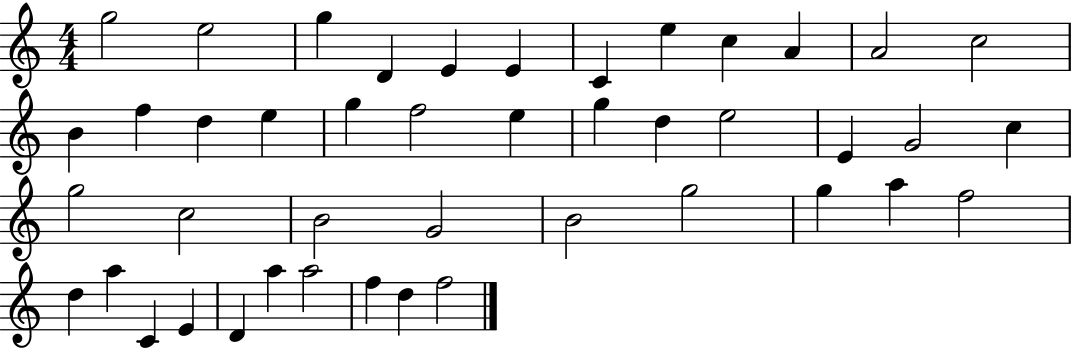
{
  \clef treble
  \numericTimeSignature
  \time 4/4
  \key c \major
  g''2 e''2 | g''4 d'4 e'4 e'4 | c'4 e''4 c''4 a'4 | a'2 c''2 | \break b'4 f''4 d''4 e''4 | g''4 f''2 e''4 | g''4 d''4 e''2 | e'4 g'2 c''4 | \break g''2 c''2 | b'2 g'2 | b'2 g''2 | g''4 a''4 f''2 | \break d''4 a''4 c'4 e'4 | d'4 a''4 a''2 | f''4 d''4 f''2 | \bar "|."
}